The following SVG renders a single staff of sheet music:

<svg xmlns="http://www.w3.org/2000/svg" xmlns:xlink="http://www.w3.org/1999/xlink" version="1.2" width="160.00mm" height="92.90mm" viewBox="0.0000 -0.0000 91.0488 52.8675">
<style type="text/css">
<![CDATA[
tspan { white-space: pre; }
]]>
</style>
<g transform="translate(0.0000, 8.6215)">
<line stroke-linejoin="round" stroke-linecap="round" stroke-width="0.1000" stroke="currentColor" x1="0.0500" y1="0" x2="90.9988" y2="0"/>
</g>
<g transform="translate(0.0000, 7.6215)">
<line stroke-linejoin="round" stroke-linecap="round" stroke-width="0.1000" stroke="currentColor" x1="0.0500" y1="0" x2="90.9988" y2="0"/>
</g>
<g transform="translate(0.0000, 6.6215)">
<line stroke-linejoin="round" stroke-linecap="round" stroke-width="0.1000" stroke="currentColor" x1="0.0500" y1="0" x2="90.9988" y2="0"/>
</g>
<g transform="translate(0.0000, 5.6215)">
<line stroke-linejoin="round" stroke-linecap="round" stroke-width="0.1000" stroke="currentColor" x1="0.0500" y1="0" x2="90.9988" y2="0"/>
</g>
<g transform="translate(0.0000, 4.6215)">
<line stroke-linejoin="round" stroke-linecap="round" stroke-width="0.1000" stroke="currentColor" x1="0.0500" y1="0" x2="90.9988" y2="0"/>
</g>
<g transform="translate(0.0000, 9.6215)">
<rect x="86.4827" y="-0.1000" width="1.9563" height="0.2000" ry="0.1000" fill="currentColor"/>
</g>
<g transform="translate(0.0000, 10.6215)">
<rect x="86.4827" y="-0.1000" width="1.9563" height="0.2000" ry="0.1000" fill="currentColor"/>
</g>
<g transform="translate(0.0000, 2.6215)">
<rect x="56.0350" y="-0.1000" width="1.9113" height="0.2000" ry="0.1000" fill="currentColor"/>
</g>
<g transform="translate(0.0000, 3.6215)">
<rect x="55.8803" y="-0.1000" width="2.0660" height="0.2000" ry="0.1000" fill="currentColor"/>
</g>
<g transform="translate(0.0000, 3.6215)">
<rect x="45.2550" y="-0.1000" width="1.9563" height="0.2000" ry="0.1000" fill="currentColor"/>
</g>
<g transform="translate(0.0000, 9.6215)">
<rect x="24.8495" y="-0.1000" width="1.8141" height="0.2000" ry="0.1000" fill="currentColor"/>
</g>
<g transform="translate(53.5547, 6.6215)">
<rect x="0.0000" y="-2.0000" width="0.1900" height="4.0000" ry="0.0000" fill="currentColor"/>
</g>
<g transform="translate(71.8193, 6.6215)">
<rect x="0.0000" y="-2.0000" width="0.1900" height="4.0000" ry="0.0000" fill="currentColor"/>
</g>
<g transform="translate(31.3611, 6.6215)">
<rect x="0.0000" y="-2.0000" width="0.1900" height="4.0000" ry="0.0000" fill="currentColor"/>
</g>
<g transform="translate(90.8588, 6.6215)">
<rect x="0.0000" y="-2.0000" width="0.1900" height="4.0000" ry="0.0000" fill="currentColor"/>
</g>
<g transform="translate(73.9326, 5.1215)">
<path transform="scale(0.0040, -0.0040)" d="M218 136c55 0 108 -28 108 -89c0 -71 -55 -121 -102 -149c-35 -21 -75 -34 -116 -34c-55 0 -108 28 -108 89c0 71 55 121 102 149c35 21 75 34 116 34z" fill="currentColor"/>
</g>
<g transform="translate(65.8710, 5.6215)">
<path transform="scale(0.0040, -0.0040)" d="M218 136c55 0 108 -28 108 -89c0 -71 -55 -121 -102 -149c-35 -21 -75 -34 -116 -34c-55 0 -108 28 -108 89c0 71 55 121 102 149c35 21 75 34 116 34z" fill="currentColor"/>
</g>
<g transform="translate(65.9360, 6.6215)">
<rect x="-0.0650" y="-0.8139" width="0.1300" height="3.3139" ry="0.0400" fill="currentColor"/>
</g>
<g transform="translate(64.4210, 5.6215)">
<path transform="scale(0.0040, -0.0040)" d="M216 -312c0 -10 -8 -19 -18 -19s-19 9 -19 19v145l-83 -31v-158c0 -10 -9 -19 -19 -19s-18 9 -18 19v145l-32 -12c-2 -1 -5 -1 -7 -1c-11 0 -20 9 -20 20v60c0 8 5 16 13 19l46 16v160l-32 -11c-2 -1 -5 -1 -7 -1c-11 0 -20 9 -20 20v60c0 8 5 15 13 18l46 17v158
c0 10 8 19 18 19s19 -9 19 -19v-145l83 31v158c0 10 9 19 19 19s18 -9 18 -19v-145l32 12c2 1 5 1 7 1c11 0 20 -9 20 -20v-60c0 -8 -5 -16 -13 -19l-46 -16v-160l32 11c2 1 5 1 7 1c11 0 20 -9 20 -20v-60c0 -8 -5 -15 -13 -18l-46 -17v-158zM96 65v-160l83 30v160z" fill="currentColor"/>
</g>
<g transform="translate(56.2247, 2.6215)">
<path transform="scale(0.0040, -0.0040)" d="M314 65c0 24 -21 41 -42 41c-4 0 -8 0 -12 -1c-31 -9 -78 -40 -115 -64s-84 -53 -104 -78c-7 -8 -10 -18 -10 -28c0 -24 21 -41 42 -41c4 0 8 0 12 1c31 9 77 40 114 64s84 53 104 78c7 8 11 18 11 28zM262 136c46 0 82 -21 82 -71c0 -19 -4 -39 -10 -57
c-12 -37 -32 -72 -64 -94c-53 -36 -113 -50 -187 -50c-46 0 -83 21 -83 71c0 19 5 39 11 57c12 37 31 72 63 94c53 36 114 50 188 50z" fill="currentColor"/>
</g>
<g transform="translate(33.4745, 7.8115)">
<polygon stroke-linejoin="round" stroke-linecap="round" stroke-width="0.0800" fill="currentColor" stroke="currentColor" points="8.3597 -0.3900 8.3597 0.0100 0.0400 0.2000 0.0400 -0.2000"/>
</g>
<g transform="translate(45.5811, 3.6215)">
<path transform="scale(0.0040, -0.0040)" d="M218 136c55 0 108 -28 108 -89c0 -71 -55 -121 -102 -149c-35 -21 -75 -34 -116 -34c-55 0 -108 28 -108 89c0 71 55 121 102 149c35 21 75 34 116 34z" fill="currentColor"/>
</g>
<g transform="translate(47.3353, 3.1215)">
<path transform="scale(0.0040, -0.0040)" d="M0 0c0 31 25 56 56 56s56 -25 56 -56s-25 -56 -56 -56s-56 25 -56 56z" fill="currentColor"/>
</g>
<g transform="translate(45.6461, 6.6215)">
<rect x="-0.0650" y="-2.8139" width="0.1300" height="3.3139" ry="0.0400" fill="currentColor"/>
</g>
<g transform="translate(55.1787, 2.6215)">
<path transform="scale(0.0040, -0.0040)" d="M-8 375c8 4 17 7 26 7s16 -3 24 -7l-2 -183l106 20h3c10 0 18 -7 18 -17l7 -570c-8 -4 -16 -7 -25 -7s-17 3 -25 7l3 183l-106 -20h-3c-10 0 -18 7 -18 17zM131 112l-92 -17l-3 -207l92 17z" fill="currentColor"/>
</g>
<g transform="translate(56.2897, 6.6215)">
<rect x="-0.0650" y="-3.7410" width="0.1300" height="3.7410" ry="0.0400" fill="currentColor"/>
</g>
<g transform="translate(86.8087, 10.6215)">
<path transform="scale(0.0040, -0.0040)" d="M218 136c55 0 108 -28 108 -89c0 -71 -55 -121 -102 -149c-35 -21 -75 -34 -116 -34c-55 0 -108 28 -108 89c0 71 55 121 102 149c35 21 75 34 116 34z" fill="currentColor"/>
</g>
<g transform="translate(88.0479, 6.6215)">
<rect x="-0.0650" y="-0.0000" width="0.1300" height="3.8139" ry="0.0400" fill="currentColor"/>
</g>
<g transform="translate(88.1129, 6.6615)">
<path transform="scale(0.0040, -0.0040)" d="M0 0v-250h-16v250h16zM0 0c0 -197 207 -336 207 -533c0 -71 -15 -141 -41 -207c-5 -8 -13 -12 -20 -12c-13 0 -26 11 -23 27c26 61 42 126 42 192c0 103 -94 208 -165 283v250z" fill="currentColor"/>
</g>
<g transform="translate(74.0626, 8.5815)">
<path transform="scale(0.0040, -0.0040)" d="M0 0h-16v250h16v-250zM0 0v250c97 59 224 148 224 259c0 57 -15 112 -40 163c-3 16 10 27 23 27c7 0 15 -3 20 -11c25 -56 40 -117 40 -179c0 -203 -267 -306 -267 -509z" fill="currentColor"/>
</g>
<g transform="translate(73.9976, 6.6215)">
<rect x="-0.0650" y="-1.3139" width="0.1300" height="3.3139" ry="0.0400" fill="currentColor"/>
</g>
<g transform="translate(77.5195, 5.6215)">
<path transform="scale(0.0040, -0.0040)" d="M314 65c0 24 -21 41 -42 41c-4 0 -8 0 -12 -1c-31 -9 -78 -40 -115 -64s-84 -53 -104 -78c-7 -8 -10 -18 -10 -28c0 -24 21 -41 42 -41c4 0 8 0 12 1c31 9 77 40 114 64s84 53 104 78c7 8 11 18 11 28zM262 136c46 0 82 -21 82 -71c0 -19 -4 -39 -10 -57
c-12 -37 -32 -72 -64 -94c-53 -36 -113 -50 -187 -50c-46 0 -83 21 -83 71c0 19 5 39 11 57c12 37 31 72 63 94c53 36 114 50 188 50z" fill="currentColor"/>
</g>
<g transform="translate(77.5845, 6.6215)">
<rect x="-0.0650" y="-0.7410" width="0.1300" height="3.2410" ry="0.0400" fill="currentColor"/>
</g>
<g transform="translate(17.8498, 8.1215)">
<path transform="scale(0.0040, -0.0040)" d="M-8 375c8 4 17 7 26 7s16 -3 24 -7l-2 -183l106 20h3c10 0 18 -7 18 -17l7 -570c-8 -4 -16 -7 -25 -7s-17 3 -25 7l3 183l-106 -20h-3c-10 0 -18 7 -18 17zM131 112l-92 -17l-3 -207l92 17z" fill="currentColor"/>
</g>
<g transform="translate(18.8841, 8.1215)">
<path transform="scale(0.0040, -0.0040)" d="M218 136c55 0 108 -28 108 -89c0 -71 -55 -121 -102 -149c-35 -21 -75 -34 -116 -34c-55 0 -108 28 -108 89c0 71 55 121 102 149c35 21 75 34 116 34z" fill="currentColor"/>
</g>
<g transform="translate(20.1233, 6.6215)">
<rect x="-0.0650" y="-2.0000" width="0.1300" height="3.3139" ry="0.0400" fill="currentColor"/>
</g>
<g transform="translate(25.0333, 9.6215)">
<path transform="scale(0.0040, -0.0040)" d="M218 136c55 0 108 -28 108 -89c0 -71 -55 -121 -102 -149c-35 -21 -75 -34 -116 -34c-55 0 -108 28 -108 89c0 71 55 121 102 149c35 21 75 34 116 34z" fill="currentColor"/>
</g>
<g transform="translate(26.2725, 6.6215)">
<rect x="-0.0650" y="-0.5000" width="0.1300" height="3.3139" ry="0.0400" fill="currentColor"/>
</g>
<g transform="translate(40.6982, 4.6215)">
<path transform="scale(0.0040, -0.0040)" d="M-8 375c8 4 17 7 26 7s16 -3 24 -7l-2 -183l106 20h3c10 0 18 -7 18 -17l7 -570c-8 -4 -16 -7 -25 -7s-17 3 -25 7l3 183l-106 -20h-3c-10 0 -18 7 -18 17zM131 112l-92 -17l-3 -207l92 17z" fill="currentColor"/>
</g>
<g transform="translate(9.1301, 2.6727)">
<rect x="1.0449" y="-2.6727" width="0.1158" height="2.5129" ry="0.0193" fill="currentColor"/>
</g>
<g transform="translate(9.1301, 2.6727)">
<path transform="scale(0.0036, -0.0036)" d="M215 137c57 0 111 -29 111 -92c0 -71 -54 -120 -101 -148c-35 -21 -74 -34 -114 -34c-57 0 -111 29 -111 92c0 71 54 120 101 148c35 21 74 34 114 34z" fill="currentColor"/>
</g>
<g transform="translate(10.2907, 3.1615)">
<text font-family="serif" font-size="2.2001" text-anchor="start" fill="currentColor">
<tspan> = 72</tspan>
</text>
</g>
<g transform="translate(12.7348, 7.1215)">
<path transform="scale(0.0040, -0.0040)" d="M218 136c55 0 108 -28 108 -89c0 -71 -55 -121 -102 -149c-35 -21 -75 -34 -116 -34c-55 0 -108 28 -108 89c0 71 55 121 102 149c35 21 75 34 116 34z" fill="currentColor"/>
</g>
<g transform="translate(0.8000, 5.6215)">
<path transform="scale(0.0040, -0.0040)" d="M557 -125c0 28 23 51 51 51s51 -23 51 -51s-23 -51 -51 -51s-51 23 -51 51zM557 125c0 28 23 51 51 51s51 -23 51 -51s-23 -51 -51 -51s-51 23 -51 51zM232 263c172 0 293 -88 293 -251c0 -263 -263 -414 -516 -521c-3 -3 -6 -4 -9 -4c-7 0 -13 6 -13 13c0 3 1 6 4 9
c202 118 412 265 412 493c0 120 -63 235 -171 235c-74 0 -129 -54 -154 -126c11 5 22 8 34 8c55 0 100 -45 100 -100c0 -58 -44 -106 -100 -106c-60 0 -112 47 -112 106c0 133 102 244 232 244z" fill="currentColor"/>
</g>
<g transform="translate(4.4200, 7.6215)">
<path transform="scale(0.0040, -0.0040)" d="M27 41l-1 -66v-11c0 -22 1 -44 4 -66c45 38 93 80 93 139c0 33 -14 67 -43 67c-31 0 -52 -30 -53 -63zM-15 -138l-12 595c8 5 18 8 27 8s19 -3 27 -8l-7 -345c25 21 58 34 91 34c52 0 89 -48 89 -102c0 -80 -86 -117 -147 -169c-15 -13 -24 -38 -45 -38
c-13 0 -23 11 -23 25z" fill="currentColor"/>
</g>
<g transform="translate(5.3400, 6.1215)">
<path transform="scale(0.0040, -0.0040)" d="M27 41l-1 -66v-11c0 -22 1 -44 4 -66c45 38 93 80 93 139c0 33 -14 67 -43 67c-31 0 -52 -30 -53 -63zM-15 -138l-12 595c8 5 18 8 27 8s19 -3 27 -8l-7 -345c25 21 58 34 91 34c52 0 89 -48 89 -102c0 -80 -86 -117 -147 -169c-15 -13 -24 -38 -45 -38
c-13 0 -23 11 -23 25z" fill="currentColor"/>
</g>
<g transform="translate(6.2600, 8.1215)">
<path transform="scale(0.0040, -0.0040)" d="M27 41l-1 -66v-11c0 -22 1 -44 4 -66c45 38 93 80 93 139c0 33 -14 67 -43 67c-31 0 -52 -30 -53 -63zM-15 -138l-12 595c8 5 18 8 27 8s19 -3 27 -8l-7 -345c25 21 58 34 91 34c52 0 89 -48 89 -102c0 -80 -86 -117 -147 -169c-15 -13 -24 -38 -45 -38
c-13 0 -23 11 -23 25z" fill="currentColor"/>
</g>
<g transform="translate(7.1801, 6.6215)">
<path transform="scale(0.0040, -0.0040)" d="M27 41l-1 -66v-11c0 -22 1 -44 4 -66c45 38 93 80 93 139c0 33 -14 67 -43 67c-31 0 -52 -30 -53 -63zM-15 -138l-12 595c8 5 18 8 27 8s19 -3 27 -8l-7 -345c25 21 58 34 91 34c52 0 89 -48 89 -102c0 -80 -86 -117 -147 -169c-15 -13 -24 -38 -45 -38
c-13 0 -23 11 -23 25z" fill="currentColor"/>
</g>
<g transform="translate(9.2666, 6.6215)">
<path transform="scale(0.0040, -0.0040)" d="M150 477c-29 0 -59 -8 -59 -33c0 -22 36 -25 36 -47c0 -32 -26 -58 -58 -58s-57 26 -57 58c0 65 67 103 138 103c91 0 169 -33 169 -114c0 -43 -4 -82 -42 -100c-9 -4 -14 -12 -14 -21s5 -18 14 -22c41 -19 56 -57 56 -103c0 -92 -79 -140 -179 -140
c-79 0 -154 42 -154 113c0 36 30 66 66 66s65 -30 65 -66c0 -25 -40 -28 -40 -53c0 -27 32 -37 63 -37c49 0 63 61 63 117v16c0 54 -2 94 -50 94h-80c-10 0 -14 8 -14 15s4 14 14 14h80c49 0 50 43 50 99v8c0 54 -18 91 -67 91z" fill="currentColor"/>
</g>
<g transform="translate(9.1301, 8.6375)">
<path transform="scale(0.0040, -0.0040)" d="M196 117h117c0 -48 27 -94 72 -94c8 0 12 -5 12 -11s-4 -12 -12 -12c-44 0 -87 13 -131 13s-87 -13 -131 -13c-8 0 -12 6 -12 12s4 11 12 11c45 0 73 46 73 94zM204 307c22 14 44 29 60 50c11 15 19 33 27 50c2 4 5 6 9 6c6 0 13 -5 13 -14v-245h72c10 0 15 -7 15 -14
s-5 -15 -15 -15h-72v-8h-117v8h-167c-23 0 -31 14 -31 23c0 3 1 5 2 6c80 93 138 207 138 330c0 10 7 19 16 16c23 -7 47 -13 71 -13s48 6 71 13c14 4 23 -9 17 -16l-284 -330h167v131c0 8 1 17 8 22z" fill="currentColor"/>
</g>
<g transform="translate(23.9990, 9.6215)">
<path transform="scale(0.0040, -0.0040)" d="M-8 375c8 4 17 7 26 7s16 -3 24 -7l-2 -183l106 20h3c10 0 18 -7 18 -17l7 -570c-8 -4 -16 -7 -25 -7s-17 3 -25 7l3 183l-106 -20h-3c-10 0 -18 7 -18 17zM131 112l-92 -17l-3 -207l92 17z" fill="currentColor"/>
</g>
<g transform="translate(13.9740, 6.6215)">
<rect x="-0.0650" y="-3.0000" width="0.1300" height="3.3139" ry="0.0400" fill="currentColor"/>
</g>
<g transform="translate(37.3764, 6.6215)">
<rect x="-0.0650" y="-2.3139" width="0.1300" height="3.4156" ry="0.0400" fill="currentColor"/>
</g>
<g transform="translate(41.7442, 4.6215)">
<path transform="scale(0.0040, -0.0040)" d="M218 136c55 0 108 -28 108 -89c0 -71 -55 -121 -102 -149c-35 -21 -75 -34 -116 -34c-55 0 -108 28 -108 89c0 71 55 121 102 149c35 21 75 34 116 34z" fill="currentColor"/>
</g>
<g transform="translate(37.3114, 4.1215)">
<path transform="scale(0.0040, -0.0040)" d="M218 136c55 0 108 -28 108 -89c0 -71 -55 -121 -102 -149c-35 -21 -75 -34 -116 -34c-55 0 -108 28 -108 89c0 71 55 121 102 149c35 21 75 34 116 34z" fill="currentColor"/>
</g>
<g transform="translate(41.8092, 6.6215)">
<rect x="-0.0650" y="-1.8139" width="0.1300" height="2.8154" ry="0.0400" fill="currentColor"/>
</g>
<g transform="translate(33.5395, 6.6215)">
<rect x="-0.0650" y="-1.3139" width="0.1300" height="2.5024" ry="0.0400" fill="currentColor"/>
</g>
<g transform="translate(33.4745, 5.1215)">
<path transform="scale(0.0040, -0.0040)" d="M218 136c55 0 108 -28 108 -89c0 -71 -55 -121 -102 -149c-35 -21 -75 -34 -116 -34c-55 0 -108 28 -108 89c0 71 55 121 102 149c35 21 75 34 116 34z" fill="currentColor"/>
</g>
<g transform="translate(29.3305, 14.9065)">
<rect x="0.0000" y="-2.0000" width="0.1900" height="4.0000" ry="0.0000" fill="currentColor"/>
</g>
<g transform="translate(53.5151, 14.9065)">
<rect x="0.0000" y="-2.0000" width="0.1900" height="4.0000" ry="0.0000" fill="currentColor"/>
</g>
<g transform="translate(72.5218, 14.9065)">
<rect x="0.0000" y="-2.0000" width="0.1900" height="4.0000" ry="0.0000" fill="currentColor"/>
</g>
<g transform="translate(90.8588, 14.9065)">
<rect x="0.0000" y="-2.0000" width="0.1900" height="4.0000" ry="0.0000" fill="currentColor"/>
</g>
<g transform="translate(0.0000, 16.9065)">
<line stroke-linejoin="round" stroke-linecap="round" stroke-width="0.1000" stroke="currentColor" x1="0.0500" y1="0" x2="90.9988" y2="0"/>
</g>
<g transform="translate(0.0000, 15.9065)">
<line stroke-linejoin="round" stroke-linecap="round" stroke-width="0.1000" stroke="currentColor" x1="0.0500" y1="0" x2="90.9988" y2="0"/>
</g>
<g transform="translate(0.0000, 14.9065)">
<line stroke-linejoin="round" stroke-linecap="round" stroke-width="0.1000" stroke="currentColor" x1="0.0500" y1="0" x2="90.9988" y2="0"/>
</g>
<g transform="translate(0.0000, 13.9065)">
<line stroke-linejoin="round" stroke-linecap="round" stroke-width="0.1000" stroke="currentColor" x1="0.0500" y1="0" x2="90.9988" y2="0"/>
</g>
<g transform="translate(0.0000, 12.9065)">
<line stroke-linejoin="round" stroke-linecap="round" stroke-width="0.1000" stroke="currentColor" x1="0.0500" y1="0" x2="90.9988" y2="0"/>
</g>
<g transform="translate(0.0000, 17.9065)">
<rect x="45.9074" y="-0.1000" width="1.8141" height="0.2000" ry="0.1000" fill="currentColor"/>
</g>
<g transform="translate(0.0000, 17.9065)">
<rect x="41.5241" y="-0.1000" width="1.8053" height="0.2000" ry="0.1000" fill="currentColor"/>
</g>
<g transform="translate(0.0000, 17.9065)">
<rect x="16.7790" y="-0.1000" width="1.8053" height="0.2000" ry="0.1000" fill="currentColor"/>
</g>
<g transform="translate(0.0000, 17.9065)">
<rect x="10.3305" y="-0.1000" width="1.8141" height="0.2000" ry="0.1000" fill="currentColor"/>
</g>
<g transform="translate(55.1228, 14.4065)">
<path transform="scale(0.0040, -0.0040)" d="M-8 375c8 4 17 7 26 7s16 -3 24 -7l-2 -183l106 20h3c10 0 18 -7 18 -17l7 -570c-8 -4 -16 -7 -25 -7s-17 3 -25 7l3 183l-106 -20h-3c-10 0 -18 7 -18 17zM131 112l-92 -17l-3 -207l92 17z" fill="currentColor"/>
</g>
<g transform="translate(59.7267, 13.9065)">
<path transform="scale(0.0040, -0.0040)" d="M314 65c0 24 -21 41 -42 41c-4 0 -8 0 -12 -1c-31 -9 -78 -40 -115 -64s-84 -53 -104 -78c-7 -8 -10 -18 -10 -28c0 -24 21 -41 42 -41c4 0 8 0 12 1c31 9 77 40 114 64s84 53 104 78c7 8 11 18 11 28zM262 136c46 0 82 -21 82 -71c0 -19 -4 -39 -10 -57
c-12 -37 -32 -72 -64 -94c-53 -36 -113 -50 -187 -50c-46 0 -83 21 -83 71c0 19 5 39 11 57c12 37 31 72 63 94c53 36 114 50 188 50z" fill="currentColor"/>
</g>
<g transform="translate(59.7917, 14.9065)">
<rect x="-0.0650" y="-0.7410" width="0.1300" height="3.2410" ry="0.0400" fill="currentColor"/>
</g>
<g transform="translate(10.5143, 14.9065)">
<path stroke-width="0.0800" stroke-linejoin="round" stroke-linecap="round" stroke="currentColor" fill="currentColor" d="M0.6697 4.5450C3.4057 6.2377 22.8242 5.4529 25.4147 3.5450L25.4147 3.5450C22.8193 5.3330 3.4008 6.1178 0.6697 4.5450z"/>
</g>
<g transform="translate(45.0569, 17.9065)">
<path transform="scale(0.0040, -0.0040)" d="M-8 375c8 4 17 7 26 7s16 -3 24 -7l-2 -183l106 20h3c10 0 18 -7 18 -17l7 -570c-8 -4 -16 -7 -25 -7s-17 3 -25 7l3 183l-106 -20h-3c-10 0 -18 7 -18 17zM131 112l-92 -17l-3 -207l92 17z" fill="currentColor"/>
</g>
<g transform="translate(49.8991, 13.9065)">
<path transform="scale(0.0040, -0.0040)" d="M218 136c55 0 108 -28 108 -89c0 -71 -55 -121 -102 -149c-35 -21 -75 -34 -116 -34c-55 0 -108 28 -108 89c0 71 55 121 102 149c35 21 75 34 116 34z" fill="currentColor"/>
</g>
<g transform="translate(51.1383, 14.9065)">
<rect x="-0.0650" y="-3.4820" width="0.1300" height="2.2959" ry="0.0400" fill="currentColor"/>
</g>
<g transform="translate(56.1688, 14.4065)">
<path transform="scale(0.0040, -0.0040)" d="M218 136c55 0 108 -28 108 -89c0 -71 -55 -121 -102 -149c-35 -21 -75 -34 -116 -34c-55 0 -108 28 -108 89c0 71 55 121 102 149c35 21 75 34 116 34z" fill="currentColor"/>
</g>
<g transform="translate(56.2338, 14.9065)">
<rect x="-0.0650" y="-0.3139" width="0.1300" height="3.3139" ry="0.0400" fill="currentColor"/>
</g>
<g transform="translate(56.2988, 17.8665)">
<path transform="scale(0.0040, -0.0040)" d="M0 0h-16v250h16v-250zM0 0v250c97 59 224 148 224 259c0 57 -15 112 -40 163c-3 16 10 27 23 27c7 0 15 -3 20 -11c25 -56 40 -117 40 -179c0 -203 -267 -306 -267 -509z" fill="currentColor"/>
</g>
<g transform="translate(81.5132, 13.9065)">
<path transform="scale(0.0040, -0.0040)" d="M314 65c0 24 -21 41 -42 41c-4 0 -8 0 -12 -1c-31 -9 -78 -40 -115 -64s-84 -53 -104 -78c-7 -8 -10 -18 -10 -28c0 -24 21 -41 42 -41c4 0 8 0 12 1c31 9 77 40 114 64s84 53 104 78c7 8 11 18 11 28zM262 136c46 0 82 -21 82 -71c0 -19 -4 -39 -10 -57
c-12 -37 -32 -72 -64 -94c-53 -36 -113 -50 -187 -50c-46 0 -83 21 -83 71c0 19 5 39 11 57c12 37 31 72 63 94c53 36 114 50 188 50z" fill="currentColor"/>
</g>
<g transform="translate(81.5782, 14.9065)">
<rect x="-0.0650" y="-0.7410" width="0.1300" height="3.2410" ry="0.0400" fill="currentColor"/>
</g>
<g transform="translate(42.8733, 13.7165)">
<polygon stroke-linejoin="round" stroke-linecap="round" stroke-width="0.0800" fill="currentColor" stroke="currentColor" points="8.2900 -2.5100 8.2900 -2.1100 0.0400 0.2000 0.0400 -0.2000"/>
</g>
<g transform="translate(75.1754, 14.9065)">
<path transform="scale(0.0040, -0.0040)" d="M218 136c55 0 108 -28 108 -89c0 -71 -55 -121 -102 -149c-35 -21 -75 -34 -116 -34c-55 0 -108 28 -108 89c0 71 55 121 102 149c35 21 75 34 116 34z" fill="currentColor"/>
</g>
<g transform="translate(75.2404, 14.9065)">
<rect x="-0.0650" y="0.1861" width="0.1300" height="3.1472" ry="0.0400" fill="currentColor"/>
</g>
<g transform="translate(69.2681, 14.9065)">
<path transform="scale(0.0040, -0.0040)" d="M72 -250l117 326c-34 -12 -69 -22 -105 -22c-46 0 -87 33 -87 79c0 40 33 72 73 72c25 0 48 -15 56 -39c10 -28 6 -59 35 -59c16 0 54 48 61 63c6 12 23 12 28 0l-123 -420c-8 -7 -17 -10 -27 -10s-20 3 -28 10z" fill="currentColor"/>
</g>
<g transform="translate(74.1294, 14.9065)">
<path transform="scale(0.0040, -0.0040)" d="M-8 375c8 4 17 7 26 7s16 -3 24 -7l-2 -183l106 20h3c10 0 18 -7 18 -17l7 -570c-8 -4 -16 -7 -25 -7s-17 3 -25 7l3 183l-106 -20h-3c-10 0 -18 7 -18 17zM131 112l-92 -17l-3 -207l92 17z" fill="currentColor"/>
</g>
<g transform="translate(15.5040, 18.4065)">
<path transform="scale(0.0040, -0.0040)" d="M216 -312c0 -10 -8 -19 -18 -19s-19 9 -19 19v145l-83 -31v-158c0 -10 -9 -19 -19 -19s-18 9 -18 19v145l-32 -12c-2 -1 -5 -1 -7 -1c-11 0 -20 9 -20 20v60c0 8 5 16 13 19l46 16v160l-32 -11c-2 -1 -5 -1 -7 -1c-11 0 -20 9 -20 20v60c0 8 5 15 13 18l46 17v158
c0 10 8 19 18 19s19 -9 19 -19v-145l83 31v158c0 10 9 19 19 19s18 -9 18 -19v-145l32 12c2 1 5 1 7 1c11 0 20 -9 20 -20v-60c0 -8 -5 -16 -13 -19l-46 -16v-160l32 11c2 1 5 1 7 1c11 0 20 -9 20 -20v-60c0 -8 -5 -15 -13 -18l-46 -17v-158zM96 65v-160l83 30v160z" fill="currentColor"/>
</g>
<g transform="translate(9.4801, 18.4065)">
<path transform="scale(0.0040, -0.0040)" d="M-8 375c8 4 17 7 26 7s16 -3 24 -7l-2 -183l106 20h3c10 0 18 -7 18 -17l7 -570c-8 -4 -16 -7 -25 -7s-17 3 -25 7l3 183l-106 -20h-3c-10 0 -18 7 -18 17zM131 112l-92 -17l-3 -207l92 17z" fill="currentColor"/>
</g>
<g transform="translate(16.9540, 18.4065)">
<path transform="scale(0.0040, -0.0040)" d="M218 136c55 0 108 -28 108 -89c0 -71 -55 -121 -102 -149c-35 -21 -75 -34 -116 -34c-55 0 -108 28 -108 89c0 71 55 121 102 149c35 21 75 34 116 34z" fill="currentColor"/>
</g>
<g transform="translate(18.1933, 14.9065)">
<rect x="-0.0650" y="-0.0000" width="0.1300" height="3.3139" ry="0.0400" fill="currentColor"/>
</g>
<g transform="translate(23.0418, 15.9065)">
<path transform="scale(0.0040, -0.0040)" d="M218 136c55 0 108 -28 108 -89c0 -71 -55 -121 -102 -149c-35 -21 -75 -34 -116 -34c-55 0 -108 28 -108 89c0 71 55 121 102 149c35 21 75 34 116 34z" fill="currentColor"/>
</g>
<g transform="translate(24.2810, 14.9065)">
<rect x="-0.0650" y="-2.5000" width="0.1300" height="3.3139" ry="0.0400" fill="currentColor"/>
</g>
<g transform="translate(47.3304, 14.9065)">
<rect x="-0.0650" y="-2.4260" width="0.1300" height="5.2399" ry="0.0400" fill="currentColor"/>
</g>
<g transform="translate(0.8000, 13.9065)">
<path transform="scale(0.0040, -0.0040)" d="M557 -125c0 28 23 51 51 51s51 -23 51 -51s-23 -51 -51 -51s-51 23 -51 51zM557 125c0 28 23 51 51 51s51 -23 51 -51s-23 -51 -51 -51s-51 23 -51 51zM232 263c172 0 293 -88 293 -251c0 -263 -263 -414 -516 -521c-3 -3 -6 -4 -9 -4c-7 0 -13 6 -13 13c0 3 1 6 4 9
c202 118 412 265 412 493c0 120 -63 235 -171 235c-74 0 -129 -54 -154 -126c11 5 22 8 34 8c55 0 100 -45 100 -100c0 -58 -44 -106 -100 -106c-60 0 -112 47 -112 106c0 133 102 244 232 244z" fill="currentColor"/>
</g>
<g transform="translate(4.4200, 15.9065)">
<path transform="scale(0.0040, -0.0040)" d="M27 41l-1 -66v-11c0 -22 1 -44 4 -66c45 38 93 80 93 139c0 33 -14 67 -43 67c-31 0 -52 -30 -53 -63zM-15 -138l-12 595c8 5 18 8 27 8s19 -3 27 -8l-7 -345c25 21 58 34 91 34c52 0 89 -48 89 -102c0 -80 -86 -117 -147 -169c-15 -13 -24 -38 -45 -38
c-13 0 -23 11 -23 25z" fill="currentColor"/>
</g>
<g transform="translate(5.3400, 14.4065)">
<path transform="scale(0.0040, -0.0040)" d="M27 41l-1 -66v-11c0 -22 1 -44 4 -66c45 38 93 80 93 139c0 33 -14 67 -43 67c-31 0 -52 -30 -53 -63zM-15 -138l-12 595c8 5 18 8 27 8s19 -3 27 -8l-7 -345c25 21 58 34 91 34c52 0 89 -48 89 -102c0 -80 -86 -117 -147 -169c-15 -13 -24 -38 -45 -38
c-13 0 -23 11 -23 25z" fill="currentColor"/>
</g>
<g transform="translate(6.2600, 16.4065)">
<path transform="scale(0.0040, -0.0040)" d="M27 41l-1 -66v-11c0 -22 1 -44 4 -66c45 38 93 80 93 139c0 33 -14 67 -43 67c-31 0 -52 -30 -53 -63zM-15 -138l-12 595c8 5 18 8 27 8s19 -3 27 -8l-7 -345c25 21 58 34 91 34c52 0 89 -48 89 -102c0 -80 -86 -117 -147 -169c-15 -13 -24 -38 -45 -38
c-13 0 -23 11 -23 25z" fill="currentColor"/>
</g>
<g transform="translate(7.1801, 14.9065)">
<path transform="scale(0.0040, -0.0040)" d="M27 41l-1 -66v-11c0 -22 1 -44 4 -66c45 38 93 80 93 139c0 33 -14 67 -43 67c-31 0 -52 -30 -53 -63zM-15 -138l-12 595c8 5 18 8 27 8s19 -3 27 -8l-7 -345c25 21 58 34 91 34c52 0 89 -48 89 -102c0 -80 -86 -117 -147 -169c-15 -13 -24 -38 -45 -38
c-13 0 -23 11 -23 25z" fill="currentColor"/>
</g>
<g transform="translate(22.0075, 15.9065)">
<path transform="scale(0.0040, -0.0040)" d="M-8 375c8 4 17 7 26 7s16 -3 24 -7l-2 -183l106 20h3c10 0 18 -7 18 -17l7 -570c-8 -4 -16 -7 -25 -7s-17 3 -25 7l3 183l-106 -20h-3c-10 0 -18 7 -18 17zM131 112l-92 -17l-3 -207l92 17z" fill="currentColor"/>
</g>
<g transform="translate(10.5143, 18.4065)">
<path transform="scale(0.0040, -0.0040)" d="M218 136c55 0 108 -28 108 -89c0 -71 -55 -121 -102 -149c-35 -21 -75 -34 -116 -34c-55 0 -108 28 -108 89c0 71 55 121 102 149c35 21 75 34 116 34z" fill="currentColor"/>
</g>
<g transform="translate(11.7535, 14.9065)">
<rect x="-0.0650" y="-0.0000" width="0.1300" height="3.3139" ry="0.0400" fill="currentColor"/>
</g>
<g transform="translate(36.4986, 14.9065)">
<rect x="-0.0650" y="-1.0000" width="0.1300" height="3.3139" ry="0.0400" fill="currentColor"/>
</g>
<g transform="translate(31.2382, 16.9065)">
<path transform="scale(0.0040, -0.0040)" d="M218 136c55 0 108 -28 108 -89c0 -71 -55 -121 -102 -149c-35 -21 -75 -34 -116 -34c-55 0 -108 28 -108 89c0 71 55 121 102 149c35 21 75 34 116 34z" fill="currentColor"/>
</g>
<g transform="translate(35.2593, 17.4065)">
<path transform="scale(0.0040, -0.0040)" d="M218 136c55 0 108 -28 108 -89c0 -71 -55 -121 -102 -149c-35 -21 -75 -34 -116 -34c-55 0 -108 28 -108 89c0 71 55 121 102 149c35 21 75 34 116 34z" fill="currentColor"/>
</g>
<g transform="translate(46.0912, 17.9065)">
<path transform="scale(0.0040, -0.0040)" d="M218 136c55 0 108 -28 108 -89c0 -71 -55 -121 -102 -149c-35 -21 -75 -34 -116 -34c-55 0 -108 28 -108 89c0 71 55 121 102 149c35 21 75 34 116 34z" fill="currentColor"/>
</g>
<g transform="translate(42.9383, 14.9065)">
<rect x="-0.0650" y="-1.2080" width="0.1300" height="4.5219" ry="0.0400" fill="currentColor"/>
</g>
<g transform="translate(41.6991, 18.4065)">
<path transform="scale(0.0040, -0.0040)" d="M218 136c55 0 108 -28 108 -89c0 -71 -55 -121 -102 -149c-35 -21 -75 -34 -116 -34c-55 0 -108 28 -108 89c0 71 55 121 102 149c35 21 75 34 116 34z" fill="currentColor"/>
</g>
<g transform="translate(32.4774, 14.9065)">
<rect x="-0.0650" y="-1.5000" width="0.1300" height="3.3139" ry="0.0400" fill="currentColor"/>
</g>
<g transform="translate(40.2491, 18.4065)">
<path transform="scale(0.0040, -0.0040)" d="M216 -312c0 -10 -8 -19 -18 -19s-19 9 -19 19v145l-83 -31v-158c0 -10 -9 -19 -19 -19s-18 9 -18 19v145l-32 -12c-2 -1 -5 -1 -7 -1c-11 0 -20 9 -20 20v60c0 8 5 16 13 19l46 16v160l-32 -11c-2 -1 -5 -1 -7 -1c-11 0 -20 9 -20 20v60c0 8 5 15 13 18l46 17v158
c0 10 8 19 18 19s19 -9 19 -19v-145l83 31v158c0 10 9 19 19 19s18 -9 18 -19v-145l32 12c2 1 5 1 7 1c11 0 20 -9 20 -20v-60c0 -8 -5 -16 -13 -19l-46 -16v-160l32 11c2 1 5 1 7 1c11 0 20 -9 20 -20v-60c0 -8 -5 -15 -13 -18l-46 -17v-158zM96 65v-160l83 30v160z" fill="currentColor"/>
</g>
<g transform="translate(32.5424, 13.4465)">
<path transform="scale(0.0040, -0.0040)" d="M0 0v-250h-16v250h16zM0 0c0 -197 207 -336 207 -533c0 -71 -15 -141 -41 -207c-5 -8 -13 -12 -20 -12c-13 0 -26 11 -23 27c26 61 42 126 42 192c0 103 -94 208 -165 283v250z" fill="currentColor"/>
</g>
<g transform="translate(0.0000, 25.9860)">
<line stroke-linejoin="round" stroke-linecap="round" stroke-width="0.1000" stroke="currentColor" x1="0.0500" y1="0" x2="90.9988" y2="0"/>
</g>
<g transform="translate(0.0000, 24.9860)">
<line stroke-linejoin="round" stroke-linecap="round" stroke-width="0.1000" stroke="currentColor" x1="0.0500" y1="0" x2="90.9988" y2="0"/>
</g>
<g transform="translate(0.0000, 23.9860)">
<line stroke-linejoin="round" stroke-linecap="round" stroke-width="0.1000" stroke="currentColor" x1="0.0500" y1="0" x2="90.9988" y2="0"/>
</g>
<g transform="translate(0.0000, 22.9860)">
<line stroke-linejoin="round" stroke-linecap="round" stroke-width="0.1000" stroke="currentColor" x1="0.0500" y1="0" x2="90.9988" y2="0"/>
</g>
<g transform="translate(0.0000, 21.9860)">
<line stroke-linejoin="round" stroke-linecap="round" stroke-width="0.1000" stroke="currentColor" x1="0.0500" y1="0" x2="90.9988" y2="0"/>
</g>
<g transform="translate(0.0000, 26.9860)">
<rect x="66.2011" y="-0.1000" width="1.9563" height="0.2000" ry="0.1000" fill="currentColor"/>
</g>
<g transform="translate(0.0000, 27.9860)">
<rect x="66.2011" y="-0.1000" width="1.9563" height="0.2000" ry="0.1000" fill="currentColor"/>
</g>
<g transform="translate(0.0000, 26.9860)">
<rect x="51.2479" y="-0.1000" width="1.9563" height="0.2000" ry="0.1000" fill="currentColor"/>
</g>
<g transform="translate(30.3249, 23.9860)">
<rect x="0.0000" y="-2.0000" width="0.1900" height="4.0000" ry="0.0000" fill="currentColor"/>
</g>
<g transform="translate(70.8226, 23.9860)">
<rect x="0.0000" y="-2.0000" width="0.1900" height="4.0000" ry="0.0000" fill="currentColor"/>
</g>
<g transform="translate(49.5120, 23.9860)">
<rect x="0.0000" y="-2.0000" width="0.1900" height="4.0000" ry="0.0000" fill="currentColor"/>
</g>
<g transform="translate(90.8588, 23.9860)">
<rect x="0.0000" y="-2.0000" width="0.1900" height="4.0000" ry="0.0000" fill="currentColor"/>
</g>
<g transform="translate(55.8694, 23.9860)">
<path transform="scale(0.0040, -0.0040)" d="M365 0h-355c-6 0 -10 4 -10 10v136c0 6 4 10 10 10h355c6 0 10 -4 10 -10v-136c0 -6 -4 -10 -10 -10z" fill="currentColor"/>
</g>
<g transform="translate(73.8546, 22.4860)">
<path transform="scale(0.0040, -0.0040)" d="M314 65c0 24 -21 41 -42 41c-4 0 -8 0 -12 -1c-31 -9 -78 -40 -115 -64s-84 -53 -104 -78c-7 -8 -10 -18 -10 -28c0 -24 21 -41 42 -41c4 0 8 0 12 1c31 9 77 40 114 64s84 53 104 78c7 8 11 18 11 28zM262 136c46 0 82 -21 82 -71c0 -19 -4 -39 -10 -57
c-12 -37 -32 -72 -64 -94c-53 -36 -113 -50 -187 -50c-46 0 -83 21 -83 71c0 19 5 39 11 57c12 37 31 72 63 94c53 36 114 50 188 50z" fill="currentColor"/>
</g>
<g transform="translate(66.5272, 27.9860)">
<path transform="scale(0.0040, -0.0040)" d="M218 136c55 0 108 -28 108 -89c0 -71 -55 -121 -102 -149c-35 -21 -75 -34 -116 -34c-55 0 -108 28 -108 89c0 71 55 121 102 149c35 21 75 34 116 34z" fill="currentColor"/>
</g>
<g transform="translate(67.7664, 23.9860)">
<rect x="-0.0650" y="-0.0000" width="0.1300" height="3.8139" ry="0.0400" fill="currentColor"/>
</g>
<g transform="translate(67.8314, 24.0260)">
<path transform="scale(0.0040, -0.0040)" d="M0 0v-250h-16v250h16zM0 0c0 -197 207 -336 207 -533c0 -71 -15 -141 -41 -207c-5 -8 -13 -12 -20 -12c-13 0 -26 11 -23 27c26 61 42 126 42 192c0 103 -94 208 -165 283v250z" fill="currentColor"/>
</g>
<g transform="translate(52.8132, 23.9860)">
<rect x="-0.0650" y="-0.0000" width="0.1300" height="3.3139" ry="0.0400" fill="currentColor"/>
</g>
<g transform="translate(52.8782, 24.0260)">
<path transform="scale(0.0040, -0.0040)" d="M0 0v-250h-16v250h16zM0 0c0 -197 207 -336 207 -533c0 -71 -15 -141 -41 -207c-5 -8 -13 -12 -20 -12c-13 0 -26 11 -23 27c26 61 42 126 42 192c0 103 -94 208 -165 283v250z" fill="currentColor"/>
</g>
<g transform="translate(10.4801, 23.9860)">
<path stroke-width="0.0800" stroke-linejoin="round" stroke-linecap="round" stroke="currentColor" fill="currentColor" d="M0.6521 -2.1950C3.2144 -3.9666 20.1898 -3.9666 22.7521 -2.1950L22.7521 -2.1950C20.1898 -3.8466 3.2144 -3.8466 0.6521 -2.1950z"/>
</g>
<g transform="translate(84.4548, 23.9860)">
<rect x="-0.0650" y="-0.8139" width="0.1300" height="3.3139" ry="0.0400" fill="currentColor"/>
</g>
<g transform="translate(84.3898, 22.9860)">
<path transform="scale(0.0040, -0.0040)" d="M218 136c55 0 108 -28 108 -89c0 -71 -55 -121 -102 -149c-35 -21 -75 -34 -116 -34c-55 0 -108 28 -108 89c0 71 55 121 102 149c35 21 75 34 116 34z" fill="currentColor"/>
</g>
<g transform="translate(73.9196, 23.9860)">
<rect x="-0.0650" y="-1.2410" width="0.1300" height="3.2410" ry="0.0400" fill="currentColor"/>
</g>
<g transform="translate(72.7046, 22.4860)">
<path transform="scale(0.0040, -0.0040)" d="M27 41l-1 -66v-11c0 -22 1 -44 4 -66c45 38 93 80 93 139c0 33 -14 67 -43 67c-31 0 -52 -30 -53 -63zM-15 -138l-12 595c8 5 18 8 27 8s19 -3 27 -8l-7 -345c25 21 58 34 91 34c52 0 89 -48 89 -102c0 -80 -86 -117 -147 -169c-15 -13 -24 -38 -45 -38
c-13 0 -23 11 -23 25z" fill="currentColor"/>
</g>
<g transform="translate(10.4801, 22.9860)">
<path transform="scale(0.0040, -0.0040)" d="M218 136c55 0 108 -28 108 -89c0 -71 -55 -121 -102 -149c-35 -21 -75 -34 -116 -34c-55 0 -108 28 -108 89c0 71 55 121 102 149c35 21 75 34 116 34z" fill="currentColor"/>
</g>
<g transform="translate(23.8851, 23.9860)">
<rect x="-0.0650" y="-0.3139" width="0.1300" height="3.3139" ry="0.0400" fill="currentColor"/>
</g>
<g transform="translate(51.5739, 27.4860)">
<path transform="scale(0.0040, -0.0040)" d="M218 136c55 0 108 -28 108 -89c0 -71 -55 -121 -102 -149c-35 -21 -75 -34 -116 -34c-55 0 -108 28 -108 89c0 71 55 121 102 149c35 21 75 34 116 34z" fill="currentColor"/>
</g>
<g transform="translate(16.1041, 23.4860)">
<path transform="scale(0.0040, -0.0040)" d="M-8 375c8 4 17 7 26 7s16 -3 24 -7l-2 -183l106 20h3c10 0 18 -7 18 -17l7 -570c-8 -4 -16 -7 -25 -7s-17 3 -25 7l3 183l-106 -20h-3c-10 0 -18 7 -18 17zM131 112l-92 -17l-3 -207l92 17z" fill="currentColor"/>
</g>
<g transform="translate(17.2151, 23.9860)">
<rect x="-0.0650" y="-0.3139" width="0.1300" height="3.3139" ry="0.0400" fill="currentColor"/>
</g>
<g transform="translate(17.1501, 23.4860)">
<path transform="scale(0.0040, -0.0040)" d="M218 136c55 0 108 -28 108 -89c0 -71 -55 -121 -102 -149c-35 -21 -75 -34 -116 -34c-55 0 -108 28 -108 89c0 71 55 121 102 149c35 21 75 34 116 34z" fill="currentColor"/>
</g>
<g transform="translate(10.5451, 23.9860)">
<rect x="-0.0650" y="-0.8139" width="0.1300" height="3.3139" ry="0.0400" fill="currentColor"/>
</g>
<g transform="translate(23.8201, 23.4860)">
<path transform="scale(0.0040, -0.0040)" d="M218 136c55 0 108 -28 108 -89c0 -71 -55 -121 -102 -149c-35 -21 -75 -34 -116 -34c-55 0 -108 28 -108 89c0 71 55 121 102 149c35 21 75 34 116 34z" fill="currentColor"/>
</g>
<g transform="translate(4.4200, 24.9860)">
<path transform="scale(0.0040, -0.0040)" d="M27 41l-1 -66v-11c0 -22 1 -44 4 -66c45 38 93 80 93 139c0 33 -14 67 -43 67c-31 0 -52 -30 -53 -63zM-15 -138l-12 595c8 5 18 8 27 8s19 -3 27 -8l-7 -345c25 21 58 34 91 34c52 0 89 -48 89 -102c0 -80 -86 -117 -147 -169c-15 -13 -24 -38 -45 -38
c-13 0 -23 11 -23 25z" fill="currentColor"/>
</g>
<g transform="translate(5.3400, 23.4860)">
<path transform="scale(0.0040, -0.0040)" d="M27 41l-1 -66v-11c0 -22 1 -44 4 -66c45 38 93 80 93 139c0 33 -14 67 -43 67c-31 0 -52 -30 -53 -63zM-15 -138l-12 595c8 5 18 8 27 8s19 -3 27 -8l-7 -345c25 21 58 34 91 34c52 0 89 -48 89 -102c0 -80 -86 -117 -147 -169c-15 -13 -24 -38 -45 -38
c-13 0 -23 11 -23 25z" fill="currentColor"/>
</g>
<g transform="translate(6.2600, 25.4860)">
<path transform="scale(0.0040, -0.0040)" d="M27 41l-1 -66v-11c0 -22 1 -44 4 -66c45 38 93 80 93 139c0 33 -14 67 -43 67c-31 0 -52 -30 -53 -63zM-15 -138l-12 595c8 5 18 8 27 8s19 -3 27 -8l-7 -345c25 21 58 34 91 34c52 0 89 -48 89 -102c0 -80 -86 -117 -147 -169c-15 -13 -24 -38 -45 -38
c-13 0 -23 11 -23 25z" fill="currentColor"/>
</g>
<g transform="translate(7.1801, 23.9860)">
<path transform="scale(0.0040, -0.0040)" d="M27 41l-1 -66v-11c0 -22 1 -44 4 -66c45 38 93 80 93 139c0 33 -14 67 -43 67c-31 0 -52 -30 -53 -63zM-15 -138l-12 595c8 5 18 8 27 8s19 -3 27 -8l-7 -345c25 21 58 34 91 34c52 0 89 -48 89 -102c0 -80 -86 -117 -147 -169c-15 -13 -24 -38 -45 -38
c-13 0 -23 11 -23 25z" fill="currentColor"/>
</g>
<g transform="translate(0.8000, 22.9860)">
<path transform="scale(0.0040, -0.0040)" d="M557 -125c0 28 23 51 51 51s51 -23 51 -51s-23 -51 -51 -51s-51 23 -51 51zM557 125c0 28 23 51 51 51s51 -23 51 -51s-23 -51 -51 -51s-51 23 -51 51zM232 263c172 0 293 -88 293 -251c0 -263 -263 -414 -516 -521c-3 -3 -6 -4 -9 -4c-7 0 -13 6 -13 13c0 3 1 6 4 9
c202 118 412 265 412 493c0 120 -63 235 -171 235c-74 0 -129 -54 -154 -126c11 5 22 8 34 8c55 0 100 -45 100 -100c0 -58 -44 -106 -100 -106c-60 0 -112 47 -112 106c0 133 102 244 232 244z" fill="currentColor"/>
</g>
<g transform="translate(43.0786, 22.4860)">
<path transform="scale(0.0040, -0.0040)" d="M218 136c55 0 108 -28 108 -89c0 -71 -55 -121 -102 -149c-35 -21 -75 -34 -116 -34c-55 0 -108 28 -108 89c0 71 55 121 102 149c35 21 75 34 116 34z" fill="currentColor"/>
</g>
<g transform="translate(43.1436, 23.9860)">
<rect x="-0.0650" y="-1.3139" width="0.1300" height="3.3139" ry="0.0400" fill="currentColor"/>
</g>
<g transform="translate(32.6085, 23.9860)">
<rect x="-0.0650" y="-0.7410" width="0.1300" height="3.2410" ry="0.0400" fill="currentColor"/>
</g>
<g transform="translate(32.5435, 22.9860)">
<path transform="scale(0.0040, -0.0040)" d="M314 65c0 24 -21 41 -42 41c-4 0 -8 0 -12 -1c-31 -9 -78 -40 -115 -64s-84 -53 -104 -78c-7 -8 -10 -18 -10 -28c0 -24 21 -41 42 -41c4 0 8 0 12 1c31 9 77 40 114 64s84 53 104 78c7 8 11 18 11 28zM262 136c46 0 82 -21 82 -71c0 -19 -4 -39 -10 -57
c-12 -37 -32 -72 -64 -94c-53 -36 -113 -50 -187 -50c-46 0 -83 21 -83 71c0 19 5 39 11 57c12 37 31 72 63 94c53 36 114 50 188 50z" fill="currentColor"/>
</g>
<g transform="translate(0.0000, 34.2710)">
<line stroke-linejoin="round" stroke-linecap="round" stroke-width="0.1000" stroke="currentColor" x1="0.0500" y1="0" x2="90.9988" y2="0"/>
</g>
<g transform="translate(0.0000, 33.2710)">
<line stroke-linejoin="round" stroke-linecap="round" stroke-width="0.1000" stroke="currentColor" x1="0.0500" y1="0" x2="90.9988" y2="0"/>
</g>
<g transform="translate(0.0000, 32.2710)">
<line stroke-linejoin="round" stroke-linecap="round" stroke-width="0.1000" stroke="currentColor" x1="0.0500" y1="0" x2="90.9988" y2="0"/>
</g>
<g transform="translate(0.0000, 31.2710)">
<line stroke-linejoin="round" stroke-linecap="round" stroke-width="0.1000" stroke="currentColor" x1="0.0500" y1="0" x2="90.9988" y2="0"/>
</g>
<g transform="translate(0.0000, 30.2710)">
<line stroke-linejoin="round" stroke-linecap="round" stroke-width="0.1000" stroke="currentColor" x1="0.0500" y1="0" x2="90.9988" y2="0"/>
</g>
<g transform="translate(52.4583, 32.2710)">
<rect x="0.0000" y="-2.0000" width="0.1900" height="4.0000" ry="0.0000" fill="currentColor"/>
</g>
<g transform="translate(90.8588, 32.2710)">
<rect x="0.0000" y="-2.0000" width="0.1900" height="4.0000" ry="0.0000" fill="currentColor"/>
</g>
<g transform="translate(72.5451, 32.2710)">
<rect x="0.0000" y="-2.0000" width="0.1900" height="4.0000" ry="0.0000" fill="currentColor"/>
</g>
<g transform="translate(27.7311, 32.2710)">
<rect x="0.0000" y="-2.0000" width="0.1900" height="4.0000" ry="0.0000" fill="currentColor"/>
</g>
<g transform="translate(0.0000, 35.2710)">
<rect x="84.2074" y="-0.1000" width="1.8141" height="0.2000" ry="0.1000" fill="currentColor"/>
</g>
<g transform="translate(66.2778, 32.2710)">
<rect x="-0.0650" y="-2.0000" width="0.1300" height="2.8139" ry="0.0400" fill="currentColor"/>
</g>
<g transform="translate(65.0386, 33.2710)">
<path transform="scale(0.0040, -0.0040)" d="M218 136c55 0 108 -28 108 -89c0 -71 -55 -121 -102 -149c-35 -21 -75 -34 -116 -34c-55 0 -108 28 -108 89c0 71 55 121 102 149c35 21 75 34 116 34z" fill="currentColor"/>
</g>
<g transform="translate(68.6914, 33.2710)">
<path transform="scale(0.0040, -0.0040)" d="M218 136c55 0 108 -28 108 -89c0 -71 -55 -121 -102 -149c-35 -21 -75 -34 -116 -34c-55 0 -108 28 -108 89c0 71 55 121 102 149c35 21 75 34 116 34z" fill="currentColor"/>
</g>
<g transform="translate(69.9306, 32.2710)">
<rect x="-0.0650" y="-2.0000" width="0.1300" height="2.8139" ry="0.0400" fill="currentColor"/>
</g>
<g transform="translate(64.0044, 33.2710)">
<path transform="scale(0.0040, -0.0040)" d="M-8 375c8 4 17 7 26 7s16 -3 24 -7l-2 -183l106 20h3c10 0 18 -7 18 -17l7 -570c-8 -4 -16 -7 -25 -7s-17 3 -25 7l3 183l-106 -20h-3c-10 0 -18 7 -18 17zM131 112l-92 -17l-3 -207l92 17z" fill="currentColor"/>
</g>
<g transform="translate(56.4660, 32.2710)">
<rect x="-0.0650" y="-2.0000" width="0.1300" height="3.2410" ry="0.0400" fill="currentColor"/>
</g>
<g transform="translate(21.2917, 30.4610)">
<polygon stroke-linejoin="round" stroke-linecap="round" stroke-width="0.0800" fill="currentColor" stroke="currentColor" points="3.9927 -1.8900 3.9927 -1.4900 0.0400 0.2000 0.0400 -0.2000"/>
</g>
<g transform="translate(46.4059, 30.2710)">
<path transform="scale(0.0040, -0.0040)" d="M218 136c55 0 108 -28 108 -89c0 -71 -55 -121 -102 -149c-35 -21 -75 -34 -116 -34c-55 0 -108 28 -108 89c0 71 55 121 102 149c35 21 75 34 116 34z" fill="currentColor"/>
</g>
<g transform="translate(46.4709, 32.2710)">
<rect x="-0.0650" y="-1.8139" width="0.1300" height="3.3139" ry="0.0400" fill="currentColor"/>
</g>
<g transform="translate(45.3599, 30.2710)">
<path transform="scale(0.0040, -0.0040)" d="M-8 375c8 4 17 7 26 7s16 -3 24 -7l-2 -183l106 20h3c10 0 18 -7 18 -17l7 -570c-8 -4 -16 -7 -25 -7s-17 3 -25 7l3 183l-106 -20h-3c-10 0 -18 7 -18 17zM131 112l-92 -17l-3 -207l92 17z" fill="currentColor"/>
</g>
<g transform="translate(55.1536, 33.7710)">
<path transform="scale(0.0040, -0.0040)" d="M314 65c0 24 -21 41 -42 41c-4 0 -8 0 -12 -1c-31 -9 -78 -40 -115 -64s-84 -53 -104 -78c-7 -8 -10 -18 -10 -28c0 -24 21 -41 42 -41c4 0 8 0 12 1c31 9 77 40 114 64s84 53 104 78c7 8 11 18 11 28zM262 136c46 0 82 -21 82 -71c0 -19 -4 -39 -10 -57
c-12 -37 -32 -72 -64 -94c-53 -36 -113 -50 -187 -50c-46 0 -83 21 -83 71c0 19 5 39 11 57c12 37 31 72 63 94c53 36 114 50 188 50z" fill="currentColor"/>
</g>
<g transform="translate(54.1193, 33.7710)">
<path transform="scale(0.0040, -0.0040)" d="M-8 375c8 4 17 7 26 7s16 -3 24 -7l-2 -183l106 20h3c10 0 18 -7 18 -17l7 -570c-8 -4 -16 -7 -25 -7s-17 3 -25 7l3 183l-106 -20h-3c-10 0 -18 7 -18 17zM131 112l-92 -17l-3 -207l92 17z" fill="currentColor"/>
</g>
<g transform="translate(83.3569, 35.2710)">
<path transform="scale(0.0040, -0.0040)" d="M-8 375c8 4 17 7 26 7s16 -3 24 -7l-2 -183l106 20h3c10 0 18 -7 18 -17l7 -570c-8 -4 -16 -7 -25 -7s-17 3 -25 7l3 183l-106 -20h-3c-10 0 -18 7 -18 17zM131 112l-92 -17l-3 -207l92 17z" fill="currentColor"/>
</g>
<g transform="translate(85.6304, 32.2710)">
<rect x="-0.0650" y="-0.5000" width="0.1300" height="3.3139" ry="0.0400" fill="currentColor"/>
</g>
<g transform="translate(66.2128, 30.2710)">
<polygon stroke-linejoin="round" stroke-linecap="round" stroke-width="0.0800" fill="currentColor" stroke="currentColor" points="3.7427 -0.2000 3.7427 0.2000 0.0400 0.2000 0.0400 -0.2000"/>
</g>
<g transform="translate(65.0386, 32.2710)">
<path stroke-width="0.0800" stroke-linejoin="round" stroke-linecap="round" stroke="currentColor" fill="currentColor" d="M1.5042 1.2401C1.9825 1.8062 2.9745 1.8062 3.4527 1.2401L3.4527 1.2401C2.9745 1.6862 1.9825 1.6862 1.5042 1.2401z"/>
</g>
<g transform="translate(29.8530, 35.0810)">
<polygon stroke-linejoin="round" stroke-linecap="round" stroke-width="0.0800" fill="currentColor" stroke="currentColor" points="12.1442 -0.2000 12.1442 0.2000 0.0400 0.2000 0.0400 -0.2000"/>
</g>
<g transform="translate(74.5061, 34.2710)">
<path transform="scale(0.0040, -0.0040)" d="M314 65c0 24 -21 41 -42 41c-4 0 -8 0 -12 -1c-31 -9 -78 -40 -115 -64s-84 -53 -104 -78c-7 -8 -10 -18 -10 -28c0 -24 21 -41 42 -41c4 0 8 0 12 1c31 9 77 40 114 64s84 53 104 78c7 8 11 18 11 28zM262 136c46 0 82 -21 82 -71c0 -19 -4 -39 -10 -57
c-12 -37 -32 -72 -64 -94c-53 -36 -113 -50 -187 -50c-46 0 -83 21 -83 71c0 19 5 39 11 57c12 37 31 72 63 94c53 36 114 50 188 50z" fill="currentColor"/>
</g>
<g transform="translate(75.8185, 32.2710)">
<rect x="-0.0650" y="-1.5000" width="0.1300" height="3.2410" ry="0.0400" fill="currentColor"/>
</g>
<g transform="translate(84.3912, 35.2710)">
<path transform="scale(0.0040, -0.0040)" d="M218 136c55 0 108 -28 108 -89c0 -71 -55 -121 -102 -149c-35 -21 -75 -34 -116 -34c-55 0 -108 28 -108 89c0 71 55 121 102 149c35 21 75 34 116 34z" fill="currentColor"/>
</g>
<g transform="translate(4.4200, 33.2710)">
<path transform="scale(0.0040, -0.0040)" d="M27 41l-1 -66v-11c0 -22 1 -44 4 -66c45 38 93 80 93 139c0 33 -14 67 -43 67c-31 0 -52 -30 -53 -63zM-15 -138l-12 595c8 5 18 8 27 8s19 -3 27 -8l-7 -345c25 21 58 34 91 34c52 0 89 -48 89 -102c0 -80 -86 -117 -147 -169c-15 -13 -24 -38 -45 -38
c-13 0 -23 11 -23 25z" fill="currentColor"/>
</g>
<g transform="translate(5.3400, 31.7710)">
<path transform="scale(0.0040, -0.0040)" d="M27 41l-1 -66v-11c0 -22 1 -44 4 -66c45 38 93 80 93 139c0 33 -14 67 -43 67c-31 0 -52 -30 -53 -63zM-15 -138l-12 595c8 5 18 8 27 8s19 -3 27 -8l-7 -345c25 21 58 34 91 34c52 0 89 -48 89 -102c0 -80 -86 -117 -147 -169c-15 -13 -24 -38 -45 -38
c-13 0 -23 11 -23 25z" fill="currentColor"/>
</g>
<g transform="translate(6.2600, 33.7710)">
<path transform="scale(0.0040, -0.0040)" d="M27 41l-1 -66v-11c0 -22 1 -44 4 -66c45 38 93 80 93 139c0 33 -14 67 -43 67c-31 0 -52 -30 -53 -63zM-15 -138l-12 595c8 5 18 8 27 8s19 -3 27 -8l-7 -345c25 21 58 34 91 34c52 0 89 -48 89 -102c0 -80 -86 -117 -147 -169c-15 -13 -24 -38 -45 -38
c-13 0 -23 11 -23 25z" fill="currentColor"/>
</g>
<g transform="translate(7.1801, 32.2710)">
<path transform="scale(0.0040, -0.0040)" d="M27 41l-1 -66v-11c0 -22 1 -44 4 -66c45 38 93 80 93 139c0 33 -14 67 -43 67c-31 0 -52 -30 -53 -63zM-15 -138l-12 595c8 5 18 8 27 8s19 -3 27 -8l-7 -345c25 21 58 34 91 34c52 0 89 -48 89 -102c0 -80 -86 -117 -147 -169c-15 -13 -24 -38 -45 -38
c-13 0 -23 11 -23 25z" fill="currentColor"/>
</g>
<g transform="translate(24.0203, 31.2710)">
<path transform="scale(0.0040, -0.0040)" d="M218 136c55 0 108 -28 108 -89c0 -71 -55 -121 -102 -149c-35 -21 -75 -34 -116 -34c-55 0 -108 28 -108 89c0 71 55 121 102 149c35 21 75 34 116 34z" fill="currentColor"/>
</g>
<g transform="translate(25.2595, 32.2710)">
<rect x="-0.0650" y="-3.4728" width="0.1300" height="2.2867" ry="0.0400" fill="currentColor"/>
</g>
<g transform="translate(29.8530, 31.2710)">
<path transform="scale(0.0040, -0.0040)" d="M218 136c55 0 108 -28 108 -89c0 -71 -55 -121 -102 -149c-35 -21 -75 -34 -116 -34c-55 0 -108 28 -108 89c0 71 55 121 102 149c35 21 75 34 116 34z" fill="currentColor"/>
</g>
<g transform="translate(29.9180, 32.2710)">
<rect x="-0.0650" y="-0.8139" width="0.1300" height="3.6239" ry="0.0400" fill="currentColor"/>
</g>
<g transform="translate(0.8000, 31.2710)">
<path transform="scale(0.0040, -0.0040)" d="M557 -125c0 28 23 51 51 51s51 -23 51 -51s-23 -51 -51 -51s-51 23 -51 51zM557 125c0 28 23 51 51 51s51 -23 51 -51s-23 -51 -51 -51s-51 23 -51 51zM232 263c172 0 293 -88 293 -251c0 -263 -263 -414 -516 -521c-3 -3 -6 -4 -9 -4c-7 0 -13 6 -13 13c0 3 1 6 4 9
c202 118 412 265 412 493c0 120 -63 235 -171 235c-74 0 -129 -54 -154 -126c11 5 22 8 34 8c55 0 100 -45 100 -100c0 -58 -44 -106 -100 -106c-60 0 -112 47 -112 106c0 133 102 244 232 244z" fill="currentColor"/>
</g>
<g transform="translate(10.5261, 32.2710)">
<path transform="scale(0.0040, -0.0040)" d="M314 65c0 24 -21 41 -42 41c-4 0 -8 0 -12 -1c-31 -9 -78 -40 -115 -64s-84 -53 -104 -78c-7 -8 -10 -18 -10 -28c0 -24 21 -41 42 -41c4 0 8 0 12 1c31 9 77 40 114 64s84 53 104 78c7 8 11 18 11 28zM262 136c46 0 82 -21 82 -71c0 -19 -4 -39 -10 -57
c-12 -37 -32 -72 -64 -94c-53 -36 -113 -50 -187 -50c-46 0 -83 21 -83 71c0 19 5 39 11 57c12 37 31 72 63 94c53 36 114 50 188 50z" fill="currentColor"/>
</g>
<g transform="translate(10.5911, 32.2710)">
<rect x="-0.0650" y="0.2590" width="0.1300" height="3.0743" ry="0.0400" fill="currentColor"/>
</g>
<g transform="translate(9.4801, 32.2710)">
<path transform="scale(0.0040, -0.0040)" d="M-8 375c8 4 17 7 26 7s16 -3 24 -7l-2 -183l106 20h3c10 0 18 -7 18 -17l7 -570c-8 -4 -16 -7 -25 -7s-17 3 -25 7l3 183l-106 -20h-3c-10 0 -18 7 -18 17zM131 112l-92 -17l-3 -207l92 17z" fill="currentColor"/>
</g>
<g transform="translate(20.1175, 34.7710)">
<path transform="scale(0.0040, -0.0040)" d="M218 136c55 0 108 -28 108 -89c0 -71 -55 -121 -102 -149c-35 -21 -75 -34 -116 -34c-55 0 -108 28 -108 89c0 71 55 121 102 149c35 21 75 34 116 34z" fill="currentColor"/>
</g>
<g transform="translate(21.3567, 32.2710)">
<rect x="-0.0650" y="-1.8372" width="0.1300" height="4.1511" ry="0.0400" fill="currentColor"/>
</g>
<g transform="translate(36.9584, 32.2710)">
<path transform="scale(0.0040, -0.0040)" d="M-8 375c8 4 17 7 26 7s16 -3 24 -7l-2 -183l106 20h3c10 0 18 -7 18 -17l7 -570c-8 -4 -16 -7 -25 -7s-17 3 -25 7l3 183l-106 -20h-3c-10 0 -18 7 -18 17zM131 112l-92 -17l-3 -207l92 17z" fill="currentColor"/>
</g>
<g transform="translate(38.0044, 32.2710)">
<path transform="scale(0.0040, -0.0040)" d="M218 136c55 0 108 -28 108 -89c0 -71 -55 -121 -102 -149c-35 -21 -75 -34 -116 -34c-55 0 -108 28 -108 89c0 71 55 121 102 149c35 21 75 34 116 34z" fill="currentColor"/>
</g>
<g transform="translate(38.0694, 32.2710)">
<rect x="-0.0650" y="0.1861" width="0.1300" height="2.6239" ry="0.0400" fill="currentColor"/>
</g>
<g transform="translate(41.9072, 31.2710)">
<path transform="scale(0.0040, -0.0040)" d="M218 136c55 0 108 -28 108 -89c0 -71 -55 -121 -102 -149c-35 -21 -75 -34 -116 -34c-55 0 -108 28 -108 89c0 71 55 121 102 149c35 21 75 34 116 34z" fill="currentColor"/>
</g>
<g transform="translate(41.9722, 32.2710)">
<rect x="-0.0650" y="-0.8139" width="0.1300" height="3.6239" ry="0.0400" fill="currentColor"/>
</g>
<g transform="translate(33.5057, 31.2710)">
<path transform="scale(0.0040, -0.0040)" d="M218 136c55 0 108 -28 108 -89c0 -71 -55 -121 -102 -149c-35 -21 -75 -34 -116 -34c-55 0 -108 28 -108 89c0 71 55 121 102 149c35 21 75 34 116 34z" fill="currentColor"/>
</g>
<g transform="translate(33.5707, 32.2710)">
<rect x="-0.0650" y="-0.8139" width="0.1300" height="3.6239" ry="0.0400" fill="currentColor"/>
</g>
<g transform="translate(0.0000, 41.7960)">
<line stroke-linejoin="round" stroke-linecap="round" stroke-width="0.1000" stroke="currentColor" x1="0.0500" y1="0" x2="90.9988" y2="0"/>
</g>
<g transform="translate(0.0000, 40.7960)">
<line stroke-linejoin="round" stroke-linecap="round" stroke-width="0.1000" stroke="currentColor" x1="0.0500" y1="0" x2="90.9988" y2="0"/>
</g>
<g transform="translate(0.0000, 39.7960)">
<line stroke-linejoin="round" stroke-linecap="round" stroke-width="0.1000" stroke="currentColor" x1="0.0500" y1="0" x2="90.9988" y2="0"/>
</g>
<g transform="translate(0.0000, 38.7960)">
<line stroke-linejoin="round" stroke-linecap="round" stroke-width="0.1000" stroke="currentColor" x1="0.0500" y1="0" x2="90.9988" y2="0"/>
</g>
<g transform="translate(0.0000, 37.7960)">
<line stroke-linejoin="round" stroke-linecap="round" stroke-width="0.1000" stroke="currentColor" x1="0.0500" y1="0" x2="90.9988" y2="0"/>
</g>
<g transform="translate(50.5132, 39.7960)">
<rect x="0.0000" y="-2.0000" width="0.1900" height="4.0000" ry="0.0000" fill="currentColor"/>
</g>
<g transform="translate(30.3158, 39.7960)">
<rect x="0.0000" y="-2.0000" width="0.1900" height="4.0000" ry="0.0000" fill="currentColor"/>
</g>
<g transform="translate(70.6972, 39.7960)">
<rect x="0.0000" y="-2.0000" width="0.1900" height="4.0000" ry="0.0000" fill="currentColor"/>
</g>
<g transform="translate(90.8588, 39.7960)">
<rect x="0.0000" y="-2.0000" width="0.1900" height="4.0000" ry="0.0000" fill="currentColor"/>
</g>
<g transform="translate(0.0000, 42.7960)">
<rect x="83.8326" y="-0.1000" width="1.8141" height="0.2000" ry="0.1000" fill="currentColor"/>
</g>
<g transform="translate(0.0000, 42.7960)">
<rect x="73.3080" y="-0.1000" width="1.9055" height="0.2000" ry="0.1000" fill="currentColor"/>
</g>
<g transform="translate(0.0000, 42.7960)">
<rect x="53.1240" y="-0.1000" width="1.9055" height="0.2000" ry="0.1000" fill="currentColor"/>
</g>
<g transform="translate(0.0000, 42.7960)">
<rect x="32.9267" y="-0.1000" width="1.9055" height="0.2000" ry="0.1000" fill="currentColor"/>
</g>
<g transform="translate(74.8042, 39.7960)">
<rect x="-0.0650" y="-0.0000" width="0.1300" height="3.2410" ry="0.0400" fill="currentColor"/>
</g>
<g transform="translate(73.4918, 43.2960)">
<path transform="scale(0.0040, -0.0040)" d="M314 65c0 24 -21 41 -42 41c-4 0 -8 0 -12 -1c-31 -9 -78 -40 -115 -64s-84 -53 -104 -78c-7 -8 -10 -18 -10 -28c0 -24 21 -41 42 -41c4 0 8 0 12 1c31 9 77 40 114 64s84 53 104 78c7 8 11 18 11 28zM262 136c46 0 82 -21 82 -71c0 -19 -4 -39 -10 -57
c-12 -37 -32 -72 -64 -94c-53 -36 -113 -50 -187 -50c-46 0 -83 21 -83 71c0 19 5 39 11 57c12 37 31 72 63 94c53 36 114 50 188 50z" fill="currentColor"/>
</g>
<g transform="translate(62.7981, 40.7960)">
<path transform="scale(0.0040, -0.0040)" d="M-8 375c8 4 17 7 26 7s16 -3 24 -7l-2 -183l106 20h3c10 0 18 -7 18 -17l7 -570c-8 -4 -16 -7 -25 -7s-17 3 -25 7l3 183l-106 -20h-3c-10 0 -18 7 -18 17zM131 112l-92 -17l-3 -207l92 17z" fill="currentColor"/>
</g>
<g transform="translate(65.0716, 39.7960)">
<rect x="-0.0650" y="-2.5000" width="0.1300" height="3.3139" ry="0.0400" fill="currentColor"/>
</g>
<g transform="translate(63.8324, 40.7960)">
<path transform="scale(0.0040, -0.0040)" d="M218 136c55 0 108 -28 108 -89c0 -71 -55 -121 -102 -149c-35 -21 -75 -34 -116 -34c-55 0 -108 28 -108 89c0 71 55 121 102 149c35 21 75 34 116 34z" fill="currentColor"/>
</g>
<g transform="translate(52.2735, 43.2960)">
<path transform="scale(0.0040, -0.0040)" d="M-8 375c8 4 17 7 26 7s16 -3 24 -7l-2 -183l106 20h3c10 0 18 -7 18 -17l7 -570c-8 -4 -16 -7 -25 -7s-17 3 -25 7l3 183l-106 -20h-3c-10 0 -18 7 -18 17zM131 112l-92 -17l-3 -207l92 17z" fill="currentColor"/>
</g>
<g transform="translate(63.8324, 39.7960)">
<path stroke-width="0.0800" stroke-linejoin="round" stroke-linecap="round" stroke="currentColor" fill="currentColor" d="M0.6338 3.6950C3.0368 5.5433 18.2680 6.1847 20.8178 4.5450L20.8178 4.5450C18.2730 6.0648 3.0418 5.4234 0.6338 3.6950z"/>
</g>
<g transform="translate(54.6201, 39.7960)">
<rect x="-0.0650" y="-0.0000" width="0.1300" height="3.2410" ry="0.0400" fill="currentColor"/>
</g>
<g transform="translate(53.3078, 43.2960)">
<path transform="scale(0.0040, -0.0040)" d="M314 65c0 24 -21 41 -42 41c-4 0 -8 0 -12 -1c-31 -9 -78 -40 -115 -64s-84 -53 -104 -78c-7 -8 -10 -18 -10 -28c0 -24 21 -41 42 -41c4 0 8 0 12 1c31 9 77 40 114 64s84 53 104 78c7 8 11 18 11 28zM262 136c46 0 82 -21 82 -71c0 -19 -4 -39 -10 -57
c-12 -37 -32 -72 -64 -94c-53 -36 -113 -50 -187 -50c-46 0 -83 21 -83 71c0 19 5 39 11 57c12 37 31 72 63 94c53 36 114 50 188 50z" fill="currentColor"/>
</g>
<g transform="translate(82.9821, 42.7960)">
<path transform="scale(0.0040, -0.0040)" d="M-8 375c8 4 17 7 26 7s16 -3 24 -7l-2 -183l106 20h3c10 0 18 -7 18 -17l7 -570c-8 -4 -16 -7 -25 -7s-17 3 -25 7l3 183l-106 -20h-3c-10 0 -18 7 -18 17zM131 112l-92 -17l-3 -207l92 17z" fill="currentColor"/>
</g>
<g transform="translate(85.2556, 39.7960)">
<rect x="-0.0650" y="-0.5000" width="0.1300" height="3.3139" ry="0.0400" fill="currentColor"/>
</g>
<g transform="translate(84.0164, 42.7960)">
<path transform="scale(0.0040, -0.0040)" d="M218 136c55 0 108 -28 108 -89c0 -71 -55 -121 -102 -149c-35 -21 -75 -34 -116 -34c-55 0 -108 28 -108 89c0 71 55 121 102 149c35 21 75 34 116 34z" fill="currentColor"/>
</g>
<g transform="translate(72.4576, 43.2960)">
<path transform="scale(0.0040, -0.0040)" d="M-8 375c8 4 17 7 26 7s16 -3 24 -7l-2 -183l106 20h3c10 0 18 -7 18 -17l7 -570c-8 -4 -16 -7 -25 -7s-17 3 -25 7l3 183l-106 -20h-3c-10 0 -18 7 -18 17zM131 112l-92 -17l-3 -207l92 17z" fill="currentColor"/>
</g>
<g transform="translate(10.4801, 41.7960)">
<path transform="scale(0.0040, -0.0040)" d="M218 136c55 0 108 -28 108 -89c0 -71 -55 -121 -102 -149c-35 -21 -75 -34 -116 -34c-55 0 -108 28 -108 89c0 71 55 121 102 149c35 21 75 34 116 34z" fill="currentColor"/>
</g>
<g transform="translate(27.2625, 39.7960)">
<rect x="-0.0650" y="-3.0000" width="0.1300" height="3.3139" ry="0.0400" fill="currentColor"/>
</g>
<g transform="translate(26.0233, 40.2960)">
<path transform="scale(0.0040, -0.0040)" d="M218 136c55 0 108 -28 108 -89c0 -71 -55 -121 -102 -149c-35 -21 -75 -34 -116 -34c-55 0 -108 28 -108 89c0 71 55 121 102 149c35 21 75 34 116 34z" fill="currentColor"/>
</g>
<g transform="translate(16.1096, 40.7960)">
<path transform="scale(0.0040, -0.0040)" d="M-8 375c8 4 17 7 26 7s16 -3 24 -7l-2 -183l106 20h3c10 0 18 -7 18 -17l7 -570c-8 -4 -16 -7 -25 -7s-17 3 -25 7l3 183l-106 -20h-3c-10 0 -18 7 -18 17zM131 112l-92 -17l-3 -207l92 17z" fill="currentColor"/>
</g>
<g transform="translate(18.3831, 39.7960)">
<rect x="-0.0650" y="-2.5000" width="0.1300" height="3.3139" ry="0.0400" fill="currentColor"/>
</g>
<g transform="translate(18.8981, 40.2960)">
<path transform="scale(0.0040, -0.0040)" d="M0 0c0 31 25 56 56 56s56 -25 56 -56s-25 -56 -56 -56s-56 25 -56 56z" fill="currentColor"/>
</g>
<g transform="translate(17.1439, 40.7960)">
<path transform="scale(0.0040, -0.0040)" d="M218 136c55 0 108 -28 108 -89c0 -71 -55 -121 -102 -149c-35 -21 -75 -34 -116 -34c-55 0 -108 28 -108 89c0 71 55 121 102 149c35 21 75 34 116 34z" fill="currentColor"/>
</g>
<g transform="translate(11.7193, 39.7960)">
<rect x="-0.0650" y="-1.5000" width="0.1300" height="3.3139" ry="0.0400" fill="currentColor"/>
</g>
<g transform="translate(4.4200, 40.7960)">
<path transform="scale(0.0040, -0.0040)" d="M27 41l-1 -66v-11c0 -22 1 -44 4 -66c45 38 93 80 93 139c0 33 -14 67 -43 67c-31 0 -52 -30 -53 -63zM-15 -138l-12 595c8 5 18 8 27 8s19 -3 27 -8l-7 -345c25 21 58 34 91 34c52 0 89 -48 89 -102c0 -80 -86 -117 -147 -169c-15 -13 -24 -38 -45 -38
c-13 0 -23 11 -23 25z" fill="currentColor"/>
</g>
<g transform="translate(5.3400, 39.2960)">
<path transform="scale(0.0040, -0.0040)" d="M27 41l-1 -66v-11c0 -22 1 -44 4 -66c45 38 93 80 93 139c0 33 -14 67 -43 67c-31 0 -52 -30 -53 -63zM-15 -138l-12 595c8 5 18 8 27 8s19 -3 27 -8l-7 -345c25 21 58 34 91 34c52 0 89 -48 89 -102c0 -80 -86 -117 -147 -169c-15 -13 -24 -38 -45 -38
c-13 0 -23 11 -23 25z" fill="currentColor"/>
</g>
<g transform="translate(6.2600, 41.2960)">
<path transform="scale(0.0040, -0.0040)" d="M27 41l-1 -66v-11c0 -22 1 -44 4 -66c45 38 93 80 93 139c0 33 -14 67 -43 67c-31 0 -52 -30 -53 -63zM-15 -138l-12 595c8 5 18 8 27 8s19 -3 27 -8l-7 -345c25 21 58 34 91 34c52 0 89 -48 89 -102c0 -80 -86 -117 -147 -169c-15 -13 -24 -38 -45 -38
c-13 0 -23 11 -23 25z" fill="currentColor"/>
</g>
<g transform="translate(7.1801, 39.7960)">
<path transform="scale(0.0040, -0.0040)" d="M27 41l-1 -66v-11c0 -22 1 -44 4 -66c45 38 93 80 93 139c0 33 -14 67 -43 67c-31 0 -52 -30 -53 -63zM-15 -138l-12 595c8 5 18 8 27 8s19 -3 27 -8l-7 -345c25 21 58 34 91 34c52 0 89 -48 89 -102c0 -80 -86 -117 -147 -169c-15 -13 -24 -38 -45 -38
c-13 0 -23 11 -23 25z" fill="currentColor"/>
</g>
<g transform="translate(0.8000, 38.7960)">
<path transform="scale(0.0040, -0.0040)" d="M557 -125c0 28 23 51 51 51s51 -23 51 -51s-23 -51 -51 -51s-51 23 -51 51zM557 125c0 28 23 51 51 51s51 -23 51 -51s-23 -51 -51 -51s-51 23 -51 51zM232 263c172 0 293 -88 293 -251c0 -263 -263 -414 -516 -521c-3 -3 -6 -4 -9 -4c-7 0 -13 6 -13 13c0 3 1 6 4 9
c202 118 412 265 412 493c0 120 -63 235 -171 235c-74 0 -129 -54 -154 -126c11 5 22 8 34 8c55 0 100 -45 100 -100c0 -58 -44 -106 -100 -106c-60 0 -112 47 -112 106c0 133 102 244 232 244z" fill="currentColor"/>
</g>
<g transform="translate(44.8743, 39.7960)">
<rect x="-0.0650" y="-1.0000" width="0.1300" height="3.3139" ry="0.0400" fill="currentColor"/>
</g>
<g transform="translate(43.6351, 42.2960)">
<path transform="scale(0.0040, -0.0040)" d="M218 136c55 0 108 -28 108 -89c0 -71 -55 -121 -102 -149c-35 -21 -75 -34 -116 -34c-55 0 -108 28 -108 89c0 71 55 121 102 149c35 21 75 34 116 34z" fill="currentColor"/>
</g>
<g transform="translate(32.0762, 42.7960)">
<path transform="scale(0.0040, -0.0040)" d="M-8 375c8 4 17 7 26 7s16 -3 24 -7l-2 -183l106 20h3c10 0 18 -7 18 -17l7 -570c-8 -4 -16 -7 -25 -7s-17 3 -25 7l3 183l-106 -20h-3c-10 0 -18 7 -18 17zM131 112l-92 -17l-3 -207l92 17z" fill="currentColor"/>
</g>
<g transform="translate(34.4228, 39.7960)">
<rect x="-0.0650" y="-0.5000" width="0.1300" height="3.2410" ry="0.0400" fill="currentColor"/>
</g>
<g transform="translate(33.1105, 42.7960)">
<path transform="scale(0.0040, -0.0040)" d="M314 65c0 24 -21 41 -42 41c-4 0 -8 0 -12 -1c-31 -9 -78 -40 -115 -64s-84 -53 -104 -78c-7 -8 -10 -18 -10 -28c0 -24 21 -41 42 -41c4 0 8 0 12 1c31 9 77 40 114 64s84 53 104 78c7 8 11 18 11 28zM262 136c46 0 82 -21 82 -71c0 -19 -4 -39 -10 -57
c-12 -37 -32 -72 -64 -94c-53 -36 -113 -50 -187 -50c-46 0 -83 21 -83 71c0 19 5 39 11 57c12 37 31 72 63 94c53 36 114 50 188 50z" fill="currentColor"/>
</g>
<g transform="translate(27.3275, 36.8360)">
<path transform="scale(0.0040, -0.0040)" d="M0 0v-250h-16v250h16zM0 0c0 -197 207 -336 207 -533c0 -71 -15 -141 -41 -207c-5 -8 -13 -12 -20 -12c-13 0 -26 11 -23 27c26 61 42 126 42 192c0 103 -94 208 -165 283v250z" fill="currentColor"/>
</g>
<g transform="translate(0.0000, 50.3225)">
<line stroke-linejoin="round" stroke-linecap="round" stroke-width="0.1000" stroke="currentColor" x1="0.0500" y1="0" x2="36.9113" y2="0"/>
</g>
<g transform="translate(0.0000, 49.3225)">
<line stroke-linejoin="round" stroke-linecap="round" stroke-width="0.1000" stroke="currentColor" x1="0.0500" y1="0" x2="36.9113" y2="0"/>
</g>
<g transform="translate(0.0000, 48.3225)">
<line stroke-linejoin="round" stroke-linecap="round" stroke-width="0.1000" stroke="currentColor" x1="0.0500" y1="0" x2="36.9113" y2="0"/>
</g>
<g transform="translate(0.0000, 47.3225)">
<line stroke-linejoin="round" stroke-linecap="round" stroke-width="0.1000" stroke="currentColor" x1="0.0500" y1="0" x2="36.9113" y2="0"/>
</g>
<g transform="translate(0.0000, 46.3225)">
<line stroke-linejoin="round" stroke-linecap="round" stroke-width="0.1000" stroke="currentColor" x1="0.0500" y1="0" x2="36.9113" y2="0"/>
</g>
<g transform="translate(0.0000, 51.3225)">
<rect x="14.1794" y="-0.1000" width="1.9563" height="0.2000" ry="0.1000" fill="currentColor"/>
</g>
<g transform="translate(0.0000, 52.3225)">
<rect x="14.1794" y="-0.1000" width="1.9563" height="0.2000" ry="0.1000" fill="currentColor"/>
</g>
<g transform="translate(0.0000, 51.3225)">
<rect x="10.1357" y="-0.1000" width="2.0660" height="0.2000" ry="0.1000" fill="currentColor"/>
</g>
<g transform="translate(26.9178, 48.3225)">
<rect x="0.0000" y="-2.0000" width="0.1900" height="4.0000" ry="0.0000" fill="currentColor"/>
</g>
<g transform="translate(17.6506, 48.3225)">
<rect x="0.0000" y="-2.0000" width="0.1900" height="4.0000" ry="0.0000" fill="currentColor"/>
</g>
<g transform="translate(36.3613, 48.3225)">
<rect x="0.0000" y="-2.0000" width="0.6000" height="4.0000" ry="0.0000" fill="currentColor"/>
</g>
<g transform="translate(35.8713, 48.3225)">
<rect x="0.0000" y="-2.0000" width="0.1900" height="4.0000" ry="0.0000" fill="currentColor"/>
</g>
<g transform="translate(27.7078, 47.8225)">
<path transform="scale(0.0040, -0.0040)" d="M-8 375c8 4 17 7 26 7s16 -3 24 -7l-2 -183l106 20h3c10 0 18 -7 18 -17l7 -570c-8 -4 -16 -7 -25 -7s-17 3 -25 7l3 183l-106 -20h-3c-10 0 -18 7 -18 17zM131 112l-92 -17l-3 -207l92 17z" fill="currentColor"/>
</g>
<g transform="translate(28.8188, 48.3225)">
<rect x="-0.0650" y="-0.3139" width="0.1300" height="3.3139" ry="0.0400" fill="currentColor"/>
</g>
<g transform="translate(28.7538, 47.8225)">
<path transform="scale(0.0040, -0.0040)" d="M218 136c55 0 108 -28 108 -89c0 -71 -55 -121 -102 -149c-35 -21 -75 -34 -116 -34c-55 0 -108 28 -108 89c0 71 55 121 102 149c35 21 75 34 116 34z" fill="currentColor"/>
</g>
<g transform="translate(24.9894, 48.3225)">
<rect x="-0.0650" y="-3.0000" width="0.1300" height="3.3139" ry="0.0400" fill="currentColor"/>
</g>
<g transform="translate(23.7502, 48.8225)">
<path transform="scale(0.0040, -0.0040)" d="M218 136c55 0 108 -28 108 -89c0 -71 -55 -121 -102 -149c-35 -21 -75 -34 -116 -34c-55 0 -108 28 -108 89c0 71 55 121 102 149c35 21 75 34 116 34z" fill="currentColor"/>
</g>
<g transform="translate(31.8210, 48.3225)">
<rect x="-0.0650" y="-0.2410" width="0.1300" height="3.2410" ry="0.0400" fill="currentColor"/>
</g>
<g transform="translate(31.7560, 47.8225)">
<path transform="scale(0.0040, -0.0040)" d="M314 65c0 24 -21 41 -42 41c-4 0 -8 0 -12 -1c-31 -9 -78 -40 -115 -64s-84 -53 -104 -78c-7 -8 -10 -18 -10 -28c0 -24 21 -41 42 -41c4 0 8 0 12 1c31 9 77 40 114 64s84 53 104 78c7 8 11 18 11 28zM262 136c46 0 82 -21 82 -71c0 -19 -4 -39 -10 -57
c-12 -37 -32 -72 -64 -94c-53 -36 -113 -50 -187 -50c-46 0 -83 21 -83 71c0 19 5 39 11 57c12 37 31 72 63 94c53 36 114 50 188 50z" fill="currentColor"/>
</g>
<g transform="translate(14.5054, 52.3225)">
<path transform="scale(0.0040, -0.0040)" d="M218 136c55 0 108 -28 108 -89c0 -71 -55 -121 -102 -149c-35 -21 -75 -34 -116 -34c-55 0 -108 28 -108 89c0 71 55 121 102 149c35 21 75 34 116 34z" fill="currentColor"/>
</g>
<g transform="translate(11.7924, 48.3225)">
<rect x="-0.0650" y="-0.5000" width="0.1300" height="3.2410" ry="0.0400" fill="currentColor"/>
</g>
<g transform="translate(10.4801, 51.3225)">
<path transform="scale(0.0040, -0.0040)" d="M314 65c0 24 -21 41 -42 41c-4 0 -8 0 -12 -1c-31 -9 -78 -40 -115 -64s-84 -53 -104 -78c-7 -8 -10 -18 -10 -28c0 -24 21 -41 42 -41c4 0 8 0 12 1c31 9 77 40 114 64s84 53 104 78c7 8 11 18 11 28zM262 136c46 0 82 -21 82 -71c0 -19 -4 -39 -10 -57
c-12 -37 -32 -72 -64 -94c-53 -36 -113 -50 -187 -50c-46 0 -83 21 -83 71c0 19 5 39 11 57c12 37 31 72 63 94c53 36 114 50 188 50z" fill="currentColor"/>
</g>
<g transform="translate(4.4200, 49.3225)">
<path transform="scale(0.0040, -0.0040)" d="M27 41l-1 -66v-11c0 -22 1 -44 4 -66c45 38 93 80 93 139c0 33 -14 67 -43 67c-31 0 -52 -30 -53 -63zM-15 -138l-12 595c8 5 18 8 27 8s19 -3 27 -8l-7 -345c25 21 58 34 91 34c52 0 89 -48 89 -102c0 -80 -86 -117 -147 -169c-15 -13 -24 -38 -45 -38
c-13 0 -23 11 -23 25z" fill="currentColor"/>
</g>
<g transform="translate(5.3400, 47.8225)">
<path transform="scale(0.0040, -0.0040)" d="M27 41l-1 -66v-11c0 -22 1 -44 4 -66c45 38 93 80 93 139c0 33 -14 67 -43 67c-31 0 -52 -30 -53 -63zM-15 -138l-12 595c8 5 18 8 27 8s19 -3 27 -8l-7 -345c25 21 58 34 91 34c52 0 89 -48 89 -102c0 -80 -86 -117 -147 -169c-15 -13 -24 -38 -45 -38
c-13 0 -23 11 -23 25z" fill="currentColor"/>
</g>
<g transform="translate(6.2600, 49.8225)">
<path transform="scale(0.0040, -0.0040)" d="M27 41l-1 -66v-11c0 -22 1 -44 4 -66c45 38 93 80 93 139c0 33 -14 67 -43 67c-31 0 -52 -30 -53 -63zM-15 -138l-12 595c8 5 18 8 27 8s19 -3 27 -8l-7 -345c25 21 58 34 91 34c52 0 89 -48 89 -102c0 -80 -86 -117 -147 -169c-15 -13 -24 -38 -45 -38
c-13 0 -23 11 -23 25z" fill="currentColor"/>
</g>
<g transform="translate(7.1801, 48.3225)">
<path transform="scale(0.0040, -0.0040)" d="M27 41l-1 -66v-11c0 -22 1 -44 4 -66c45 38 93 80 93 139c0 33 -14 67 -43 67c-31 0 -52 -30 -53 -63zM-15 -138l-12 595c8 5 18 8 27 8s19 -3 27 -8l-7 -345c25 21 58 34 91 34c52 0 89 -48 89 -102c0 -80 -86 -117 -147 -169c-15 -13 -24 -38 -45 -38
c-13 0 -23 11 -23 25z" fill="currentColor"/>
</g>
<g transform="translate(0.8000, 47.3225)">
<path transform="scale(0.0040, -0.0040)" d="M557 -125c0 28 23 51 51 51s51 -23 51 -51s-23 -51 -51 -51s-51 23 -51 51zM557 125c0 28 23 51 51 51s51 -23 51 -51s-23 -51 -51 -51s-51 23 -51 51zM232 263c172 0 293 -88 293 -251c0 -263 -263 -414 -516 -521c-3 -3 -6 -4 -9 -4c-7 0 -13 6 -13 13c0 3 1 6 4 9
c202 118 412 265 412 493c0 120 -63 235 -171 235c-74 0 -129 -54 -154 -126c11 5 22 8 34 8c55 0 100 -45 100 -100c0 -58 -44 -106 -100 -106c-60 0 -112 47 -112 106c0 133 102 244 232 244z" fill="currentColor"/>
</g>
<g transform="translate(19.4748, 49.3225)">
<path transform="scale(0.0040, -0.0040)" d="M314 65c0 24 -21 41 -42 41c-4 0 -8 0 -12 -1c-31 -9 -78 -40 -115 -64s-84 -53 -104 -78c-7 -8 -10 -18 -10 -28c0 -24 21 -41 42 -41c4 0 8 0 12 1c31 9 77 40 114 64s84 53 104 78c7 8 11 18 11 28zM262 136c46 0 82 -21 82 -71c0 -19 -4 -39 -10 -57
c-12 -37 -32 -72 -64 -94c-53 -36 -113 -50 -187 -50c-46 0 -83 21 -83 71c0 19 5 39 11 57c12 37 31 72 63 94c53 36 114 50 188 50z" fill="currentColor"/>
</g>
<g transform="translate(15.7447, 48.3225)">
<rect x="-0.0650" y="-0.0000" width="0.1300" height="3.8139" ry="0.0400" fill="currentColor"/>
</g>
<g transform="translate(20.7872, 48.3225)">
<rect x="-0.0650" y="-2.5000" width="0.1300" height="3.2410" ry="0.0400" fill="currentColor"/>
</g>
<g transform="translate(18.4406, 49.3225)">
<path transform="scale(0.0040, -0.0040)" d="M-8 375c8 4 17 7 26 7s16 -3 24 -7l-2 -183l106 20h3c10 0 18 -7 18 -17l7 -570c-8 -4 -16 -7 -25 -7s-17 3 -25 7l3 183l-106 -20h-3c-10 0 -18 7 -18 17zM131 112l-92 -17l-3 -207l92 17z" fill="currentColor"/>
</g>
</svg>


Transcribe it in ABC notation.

X:1
T:
M:3/4
L:1/8
Q:1/4=72
K:Ab clef=bass
C,2 =A,,2 =E,,2 | G, B, =A, C3 | =E4 ^F,2 | G, F,4 C,, |
(=D,,2 ^D,,2 =B,,2 | G,, F,,2) ^D,, =E,, F, | =E, F,4 z | =D,2 F,4 |
(F,2 =E,2 =E,2 | F,4) G,2 | D,, z4 C,, | _G,4 F,2 |
=D,4 F,, F, | F, F, =D, F, =A,2 | =A,,4 =B,,- =B,, | G,,4 =E,,2 |
G,,2 =B,,3 C, | =E,,4 F,,2 | =D,,4 (=B,,2 | =D,,4 =E,,2) |
E,,4 C,,2 | =B,,4 C,2 | =E,2 =E,4 |]